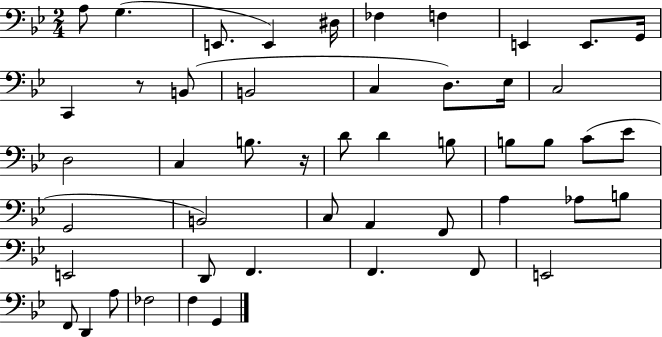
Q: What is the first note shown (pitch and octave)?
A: A3